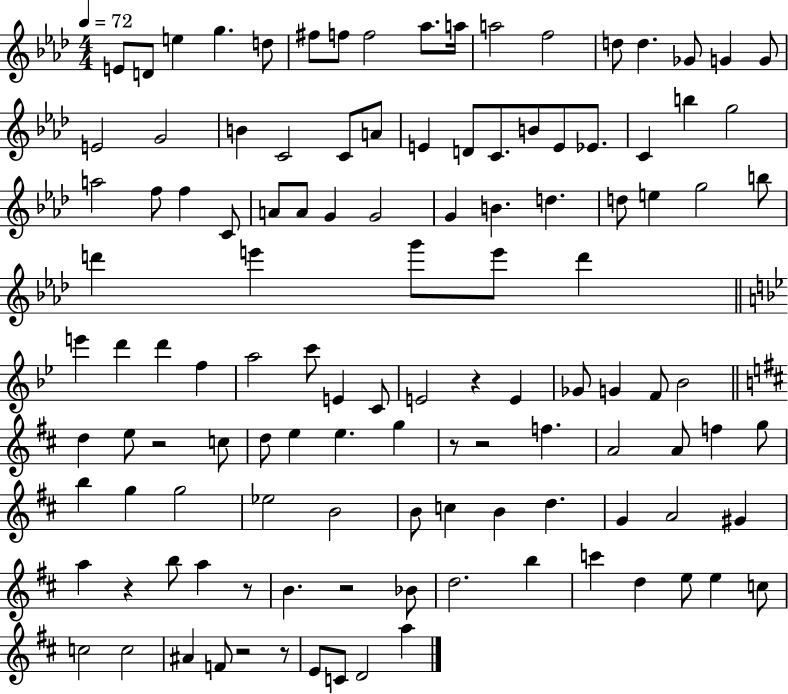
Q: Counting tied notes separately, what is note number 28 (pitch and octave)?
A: E4